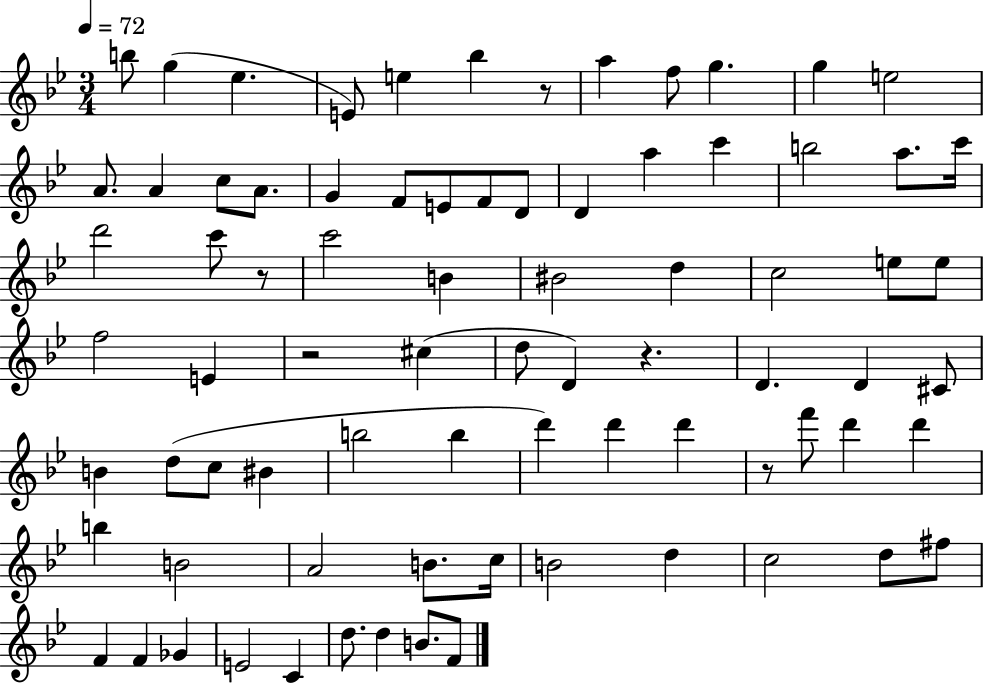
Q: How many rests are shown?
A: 5